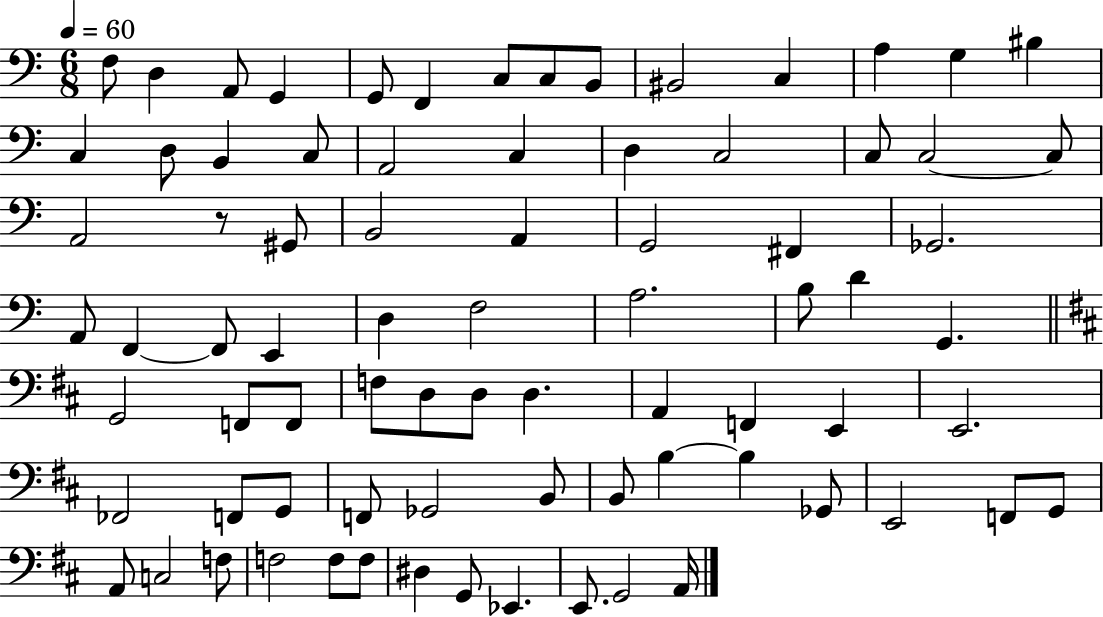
{
  \clef bass
  \numericTimeSignature
  \time 6/8
  \key c \major
  \tempo 4 = 60
  f8 d4 a,8 g,4 | g,8 f,4 c8 c8 b,8 | bis,2 c4 | a4 g4 bis4 | \break c4 d8 b,4 c8 | a,2 c4 | d4 c2 | c8 c2~ c8 | \break a,2 r8 gis,8 | b,2 a,4 | g,2 fis,4 | ges,2. | \break a,8 f,4~ f,8 e,4 | d4 f2 | a2. | b8 d'4 g,4. | \break \bar "||" \break \key d \major g,2 f,8 f,8 | f8 d8 d8 d4. | a,4 f,4 e,4 | e,2. | \break fes,2 f,8 g,8 | f,8 ges,2 b,8 | b,8 b4~ b4 ges,8 | e,2 f,8 g,8 | \break a,8 c2 f8 | f2 f8 f8 | dis4 g,8 ees,4. | e,8. g,2 a,16 | \break \bar "|."
}